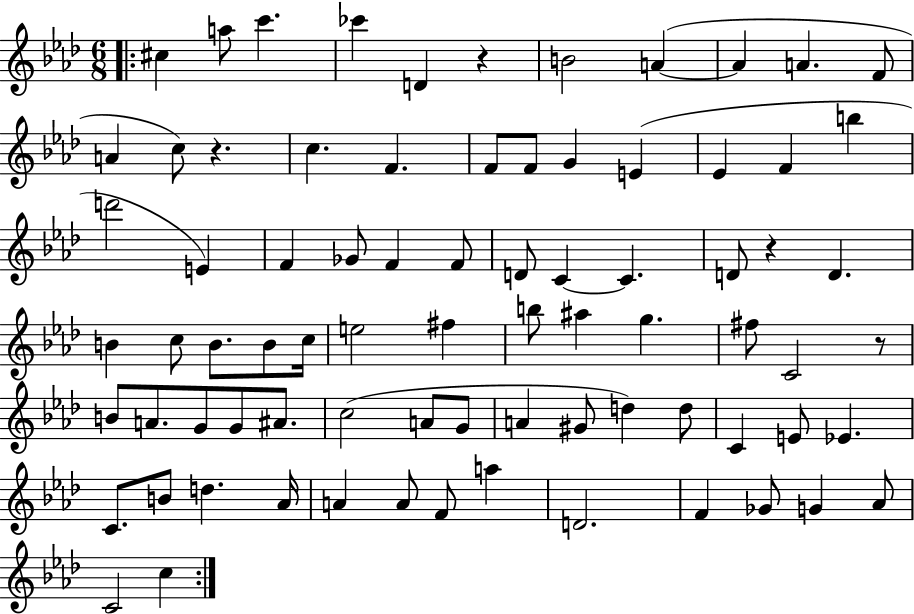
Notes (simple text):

C#5/q A5/e C6/q. Cb6/q D4/q R/q B4/h A4/q A4/q A4/q. F4/e A4/q C5/e R/q. C5/q. F4/q. F4/e F4/e G4/q E4/q Eb4/q F4/q B5/q D6/h E4/q F4/q Gb4/e F4/q F4/e D4/e C4/q C4/q. D4/e R/q D4/q. B4/q C5/e B4/e. B4/e C5/s E5/h F#5/q B5/e A#5/q G5/q. F#5/e C4/h R/e B4/e A4/e. G4/e G4/e A#4/e. C5/h A4/e G4/e A4/q G#4/e D5/q D5/e C4/q E4/e Eb4/q. C4/e. B4/e D5/q. Ab4/s A4/q A4/e F4/e A5/q D4/h. F4/q Gb4/e G4/q Ab4/e C4/h C5/q